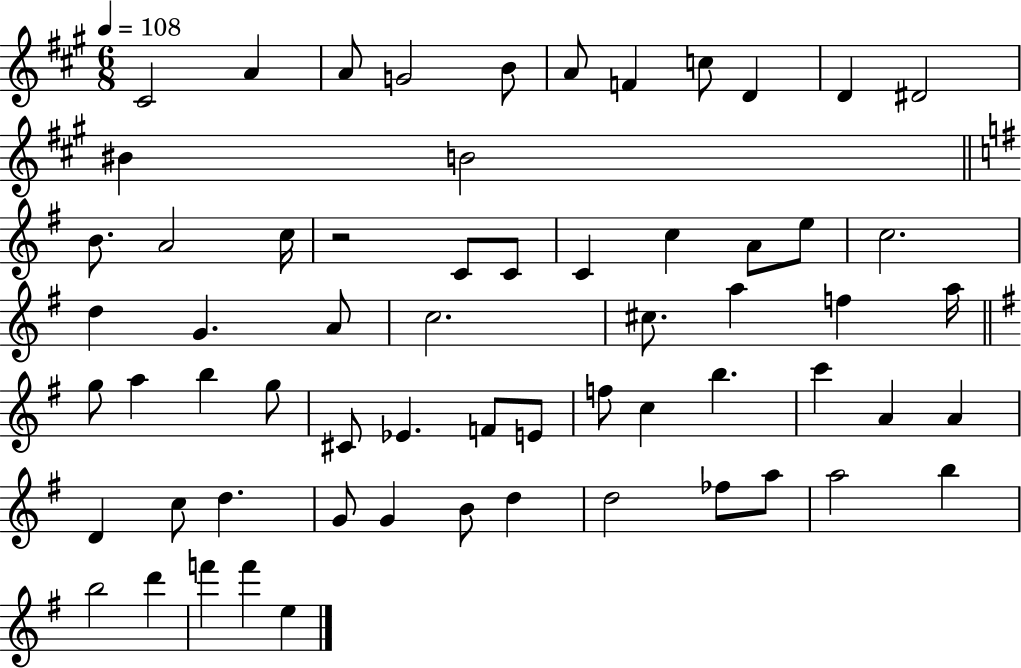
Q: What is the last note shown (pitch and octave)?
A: E5